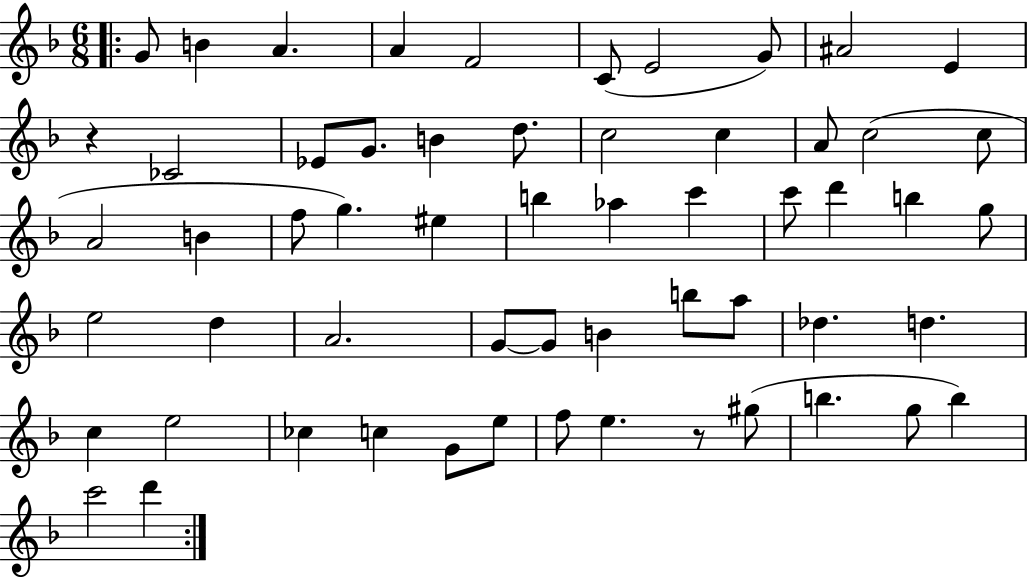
G4/e B4/q A4/q. A4/q F4/h C4/e E4/h G4/e A#4/h E4/q R/q Cb4/h Eb4/e G4/e. B4/q D5/e. C5/h C5/q A4/e C5/h C5/e A4/h B4/q F5/e G5/q. E#5/q B5/q Ab5/q C6/q C6/e D6/q B5/q G5/e E5/h D5/q A4/h. G4/e G4/e B4/q B5/e A5/e Db5/q. D5/q. C5/q E5/h Cb5/q C5/q G4/e E5/e F5/e E5/q. R/e G#5/e B5/q. G5/e B5/q C6/h D6/q